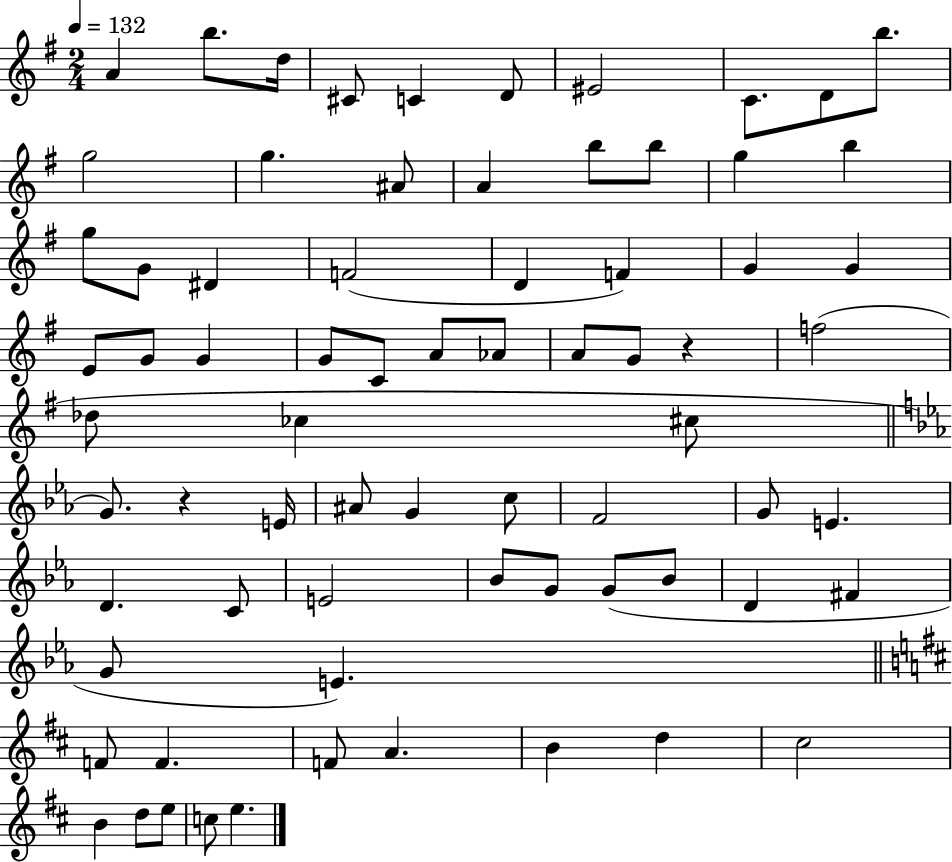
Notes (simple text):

A4/q B5/e. D5/s C#4/e C4/q D4/e E#4/h C4/e. D4/e B5/e. G5/h G5/q. A#4/e A4/q B5/e B5/e G5/q B5/q G5/e G4/e D#4/q F4/h D4/q F4/q G4/q G4/q E4/e G4/e G4/q G4/e C4/e A4/e Ab4/e A4/e G4/e R/q F5/h Db5/e Cb5/q C#5/e G4/e. R/q E4/s A#4/e G4/q C5/e F4/h G4/e E4/q. D4/q. C4/e E4/h Bb4/e G4/e G4/e Bb4/e D4/q F#4/q G4/e E4/q. F4/e F4/q. F4/e A4/q. B4/q D5/q C#5/h B4/q D5/e E5/e C5/e E5/q.